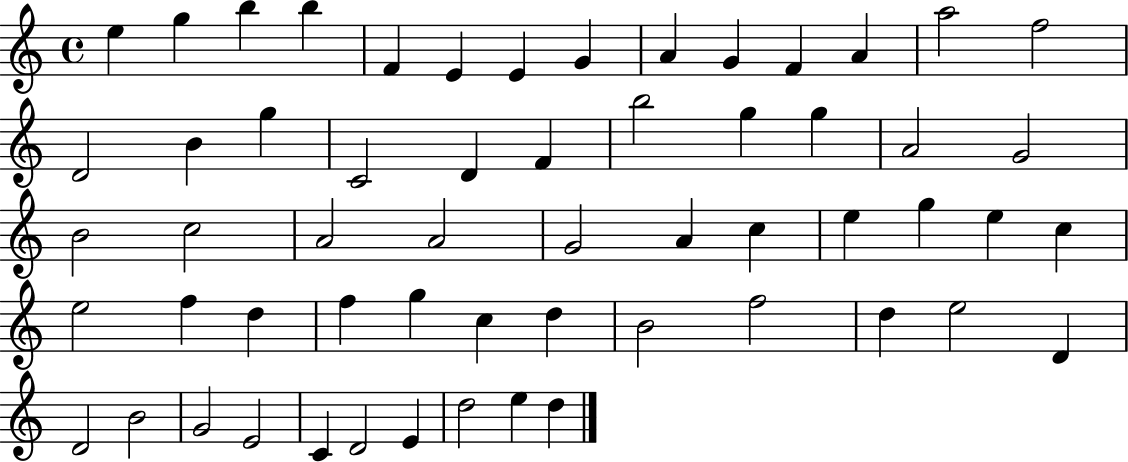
{
  \clef treble
  \time 4/4
  \defaultTimeSignature
  \key c \major
  e''4 g''4 b''4 b''4 | f'4 e'4 e'4 g'4 | a'4 g'4 f'4 a'4 | a''2 f''2 | \break d'2 b'4 g''4 | c'2 d'4 f'4 | b''2 g''4 g''4 | a'2 g'2 | \break b'2 c''2 | a'2 a'2 | g'2 a'4 c''4 | e''4 g''4 e''4 c''4 | \break e''2 f''4 d''4 | f''4 g''4 c''4 d''4 | b'2 f''2 | d''4 e''2 d'4 | \break d'2 b'2 | g'2 e'2 | c'4 d'2 e'4 | d''2 e''4 d''4 | \break \bar "|."
}